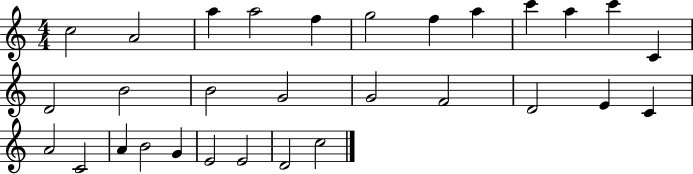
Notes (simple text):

C5/h A4/h A5/q A5/h F5/q G5/h F5/q A5/q C6/q A5/q C6/q C4/q D4/h B4/h B4/h G4/h G4/h F4/h D4/h E4/q C4/q A4/h C4/h A4/q B4/h G4/q E4/h E4/h D4/h C5/h